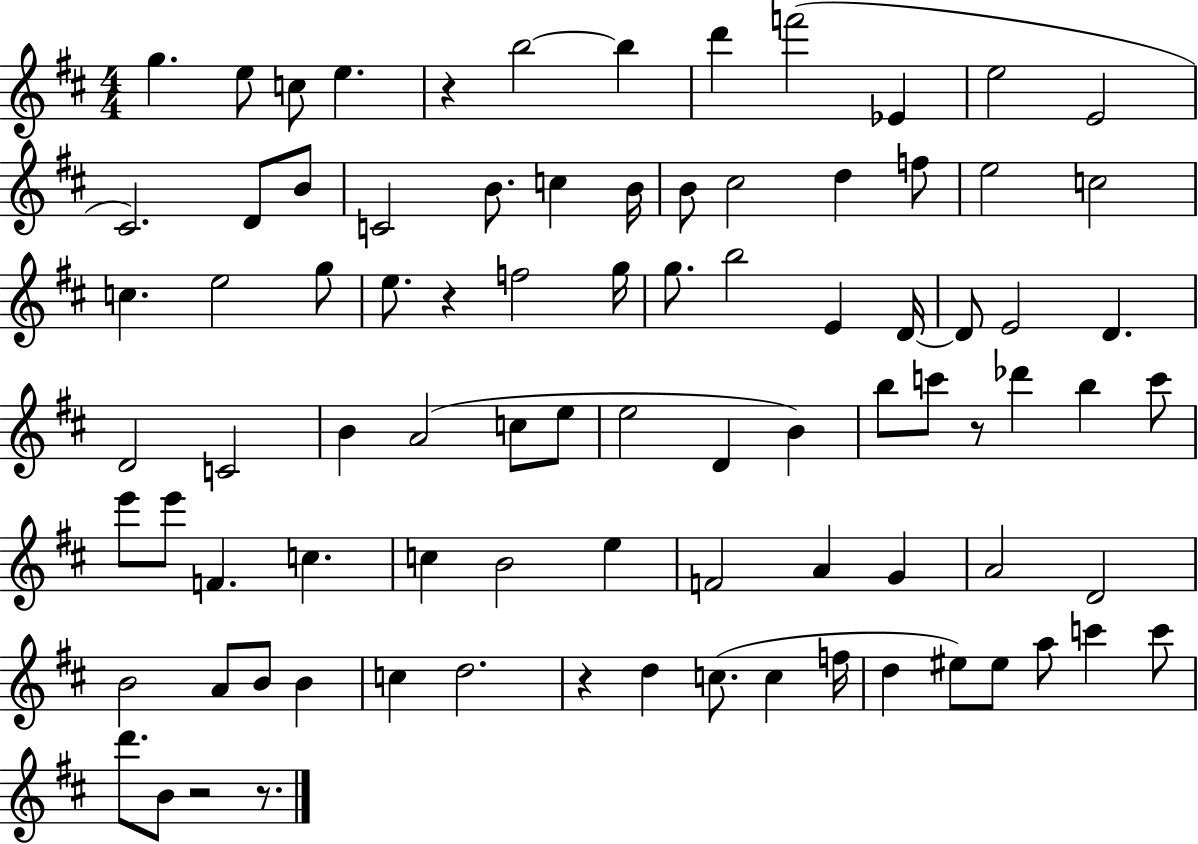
X:1
T:
M:4/4
L:1/8
K:D
g3 e =c e3 | z2 b4- b2 | d'2 (=f'4 _E2 | e4 E4 |
C6) D B | =C4 B3/2 =c2 B/2 | B c4 d2 =f | e4 =c4 |
=c3 e4 g | e3/2 z2 =f4 g/2 | g3/2 b4 E2 D/2- | D E4 D3 |
D4 =C4 | B2 (A4 =c e | e4 D2 B2) | b =c' z _d'2 b2 =c' |
e' e' =F3 =c3 | =c2 B4 e2 | =F4 A2 G2 | A4 D4 |
B4 A B B2 | =c2 d6 | z2 d2 (=c3/2 =c2 =f/2 | d2 ^e) ^e a =c'2 =c' |
d'3/2 B z4 z3/2 |]